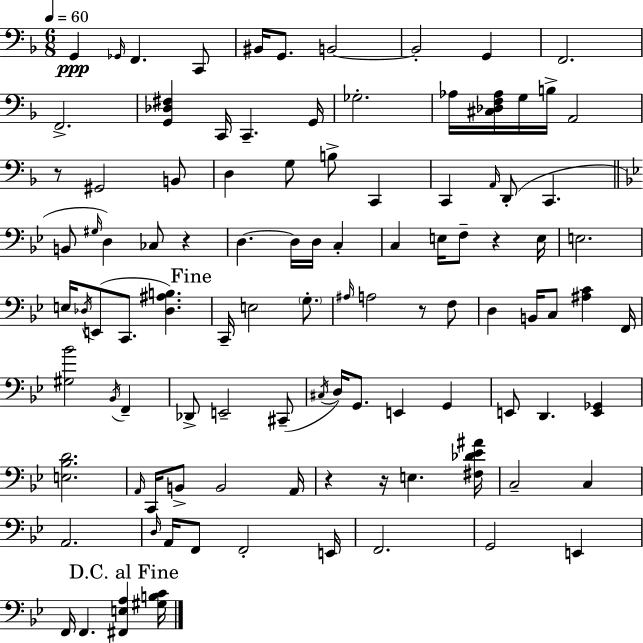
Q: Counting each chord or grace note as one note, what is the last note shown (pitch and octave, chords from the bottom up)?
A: [G#3,B3,C4]